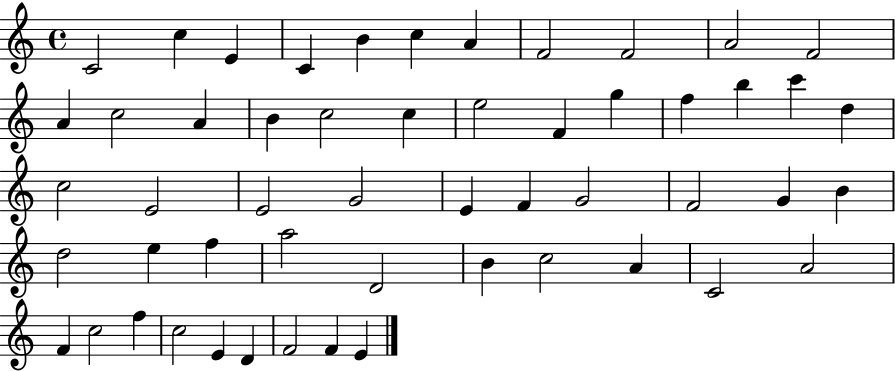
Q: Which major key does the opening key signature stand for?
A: C major